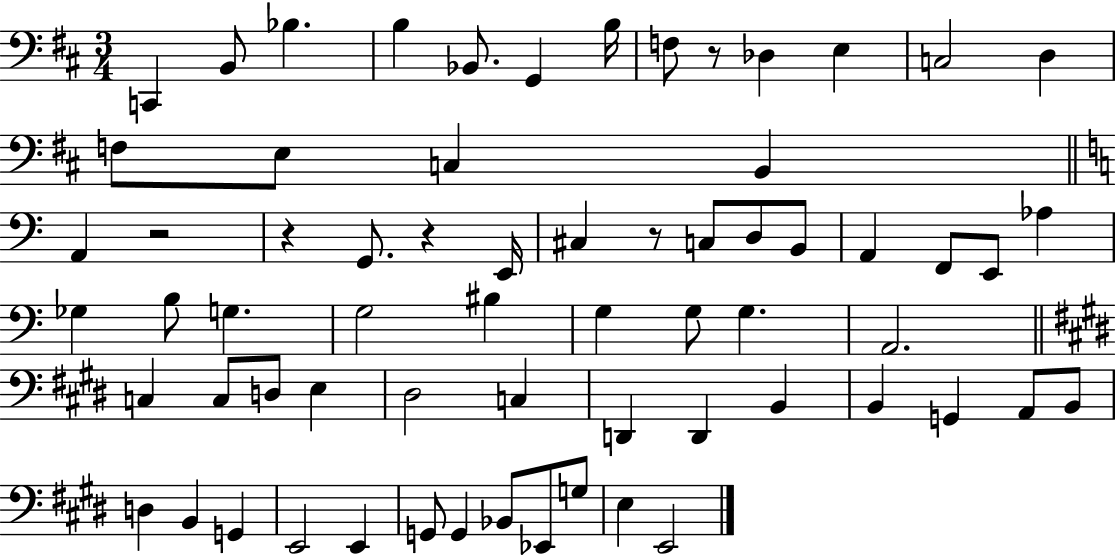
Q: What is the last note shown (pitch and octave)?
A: E2